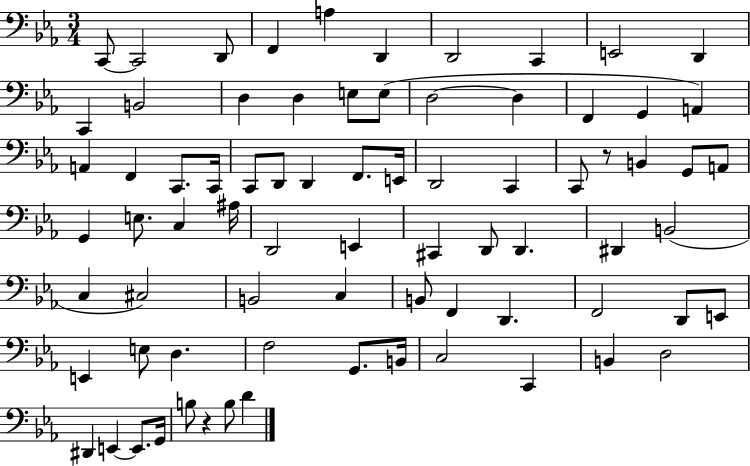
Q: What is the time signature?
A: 3/4